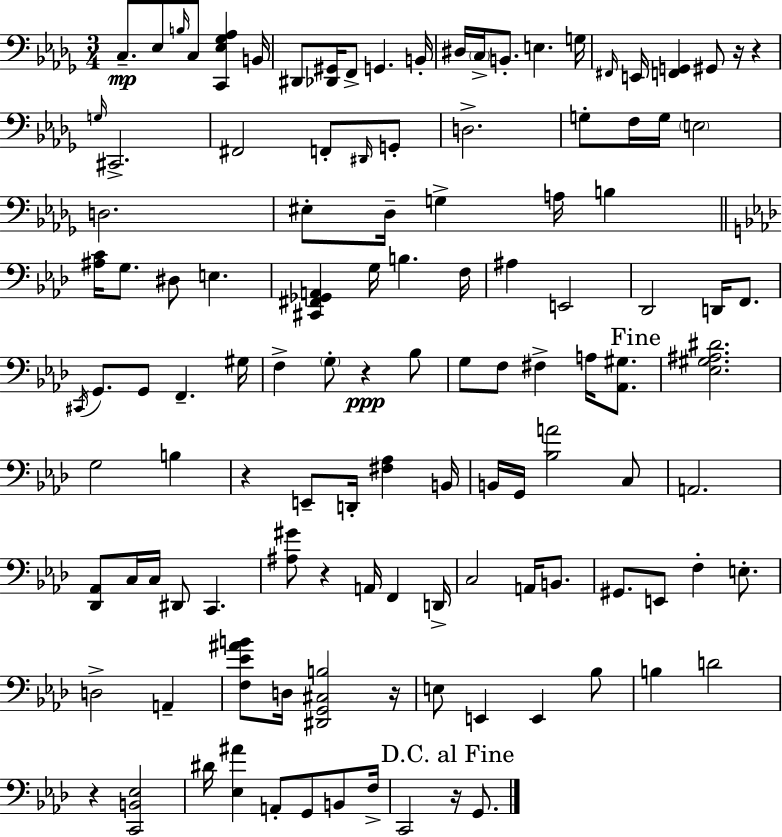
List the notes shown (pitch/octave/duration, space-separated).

C3/e. Eb3/e {B3/s} C3/e [C2,Eb3,Gb3,Ab3]/q B2/s D#2/e [Db2,G#2]/s F2/e G2/q. B2/s D#3/s C3/s B2/e. E3/q. G3/s {F#2/s} E2/s [F2,G2]/q G#2/e R/s R/q {G3/s} C#2/h. F#2/h F2/e {D#2/s} G2/e D3/h. G3/e F3/s G3/s E3/h D3/h. E#3/e Db3/s G3/q A3/s B3/q [A#3,C4]/s G3/e. D#3/e E3/q. [C#2,F#2,Gb2,A2]/q G3/s B3/q. F3/s A#3/q E2/h Db2/h D2/s F2/e. {C#2/s} G2/e. G2/e F2/q. G#3/s F3/q G3/e R/q Bb3/e G3/e F3/e F#3/q A3/s [Ab2,G#3]/e. [Eb3,G#3,A#3,D#4]/h. G3/h B3/q R/q E2/e D2/s [F#3,Ab3]/q B2/s B2/s G2/s [Bb3,A4]/h C3/e A2/h. [Db2,Ab2]/e C3/s C3/s D#2/e C2/q. [A#3,G#4]/e R/q A2/s F2/q D2/s C3/h A2/s B2/e. G#2/e. E2/e F3/q E3/e. D3/h A2/q [F3,Eb4,A#4,B4]/e D3/s [D#2,G2,C#3,B3]/h R/s E3/e E2/q E2/q Bb3/e B3/q D4/h R/q [C2,B2,Eb3]/h D#4/s [Eb3,A#4]/q A2/e G2/e B2/e F3/s C2/h R/s G2/e.